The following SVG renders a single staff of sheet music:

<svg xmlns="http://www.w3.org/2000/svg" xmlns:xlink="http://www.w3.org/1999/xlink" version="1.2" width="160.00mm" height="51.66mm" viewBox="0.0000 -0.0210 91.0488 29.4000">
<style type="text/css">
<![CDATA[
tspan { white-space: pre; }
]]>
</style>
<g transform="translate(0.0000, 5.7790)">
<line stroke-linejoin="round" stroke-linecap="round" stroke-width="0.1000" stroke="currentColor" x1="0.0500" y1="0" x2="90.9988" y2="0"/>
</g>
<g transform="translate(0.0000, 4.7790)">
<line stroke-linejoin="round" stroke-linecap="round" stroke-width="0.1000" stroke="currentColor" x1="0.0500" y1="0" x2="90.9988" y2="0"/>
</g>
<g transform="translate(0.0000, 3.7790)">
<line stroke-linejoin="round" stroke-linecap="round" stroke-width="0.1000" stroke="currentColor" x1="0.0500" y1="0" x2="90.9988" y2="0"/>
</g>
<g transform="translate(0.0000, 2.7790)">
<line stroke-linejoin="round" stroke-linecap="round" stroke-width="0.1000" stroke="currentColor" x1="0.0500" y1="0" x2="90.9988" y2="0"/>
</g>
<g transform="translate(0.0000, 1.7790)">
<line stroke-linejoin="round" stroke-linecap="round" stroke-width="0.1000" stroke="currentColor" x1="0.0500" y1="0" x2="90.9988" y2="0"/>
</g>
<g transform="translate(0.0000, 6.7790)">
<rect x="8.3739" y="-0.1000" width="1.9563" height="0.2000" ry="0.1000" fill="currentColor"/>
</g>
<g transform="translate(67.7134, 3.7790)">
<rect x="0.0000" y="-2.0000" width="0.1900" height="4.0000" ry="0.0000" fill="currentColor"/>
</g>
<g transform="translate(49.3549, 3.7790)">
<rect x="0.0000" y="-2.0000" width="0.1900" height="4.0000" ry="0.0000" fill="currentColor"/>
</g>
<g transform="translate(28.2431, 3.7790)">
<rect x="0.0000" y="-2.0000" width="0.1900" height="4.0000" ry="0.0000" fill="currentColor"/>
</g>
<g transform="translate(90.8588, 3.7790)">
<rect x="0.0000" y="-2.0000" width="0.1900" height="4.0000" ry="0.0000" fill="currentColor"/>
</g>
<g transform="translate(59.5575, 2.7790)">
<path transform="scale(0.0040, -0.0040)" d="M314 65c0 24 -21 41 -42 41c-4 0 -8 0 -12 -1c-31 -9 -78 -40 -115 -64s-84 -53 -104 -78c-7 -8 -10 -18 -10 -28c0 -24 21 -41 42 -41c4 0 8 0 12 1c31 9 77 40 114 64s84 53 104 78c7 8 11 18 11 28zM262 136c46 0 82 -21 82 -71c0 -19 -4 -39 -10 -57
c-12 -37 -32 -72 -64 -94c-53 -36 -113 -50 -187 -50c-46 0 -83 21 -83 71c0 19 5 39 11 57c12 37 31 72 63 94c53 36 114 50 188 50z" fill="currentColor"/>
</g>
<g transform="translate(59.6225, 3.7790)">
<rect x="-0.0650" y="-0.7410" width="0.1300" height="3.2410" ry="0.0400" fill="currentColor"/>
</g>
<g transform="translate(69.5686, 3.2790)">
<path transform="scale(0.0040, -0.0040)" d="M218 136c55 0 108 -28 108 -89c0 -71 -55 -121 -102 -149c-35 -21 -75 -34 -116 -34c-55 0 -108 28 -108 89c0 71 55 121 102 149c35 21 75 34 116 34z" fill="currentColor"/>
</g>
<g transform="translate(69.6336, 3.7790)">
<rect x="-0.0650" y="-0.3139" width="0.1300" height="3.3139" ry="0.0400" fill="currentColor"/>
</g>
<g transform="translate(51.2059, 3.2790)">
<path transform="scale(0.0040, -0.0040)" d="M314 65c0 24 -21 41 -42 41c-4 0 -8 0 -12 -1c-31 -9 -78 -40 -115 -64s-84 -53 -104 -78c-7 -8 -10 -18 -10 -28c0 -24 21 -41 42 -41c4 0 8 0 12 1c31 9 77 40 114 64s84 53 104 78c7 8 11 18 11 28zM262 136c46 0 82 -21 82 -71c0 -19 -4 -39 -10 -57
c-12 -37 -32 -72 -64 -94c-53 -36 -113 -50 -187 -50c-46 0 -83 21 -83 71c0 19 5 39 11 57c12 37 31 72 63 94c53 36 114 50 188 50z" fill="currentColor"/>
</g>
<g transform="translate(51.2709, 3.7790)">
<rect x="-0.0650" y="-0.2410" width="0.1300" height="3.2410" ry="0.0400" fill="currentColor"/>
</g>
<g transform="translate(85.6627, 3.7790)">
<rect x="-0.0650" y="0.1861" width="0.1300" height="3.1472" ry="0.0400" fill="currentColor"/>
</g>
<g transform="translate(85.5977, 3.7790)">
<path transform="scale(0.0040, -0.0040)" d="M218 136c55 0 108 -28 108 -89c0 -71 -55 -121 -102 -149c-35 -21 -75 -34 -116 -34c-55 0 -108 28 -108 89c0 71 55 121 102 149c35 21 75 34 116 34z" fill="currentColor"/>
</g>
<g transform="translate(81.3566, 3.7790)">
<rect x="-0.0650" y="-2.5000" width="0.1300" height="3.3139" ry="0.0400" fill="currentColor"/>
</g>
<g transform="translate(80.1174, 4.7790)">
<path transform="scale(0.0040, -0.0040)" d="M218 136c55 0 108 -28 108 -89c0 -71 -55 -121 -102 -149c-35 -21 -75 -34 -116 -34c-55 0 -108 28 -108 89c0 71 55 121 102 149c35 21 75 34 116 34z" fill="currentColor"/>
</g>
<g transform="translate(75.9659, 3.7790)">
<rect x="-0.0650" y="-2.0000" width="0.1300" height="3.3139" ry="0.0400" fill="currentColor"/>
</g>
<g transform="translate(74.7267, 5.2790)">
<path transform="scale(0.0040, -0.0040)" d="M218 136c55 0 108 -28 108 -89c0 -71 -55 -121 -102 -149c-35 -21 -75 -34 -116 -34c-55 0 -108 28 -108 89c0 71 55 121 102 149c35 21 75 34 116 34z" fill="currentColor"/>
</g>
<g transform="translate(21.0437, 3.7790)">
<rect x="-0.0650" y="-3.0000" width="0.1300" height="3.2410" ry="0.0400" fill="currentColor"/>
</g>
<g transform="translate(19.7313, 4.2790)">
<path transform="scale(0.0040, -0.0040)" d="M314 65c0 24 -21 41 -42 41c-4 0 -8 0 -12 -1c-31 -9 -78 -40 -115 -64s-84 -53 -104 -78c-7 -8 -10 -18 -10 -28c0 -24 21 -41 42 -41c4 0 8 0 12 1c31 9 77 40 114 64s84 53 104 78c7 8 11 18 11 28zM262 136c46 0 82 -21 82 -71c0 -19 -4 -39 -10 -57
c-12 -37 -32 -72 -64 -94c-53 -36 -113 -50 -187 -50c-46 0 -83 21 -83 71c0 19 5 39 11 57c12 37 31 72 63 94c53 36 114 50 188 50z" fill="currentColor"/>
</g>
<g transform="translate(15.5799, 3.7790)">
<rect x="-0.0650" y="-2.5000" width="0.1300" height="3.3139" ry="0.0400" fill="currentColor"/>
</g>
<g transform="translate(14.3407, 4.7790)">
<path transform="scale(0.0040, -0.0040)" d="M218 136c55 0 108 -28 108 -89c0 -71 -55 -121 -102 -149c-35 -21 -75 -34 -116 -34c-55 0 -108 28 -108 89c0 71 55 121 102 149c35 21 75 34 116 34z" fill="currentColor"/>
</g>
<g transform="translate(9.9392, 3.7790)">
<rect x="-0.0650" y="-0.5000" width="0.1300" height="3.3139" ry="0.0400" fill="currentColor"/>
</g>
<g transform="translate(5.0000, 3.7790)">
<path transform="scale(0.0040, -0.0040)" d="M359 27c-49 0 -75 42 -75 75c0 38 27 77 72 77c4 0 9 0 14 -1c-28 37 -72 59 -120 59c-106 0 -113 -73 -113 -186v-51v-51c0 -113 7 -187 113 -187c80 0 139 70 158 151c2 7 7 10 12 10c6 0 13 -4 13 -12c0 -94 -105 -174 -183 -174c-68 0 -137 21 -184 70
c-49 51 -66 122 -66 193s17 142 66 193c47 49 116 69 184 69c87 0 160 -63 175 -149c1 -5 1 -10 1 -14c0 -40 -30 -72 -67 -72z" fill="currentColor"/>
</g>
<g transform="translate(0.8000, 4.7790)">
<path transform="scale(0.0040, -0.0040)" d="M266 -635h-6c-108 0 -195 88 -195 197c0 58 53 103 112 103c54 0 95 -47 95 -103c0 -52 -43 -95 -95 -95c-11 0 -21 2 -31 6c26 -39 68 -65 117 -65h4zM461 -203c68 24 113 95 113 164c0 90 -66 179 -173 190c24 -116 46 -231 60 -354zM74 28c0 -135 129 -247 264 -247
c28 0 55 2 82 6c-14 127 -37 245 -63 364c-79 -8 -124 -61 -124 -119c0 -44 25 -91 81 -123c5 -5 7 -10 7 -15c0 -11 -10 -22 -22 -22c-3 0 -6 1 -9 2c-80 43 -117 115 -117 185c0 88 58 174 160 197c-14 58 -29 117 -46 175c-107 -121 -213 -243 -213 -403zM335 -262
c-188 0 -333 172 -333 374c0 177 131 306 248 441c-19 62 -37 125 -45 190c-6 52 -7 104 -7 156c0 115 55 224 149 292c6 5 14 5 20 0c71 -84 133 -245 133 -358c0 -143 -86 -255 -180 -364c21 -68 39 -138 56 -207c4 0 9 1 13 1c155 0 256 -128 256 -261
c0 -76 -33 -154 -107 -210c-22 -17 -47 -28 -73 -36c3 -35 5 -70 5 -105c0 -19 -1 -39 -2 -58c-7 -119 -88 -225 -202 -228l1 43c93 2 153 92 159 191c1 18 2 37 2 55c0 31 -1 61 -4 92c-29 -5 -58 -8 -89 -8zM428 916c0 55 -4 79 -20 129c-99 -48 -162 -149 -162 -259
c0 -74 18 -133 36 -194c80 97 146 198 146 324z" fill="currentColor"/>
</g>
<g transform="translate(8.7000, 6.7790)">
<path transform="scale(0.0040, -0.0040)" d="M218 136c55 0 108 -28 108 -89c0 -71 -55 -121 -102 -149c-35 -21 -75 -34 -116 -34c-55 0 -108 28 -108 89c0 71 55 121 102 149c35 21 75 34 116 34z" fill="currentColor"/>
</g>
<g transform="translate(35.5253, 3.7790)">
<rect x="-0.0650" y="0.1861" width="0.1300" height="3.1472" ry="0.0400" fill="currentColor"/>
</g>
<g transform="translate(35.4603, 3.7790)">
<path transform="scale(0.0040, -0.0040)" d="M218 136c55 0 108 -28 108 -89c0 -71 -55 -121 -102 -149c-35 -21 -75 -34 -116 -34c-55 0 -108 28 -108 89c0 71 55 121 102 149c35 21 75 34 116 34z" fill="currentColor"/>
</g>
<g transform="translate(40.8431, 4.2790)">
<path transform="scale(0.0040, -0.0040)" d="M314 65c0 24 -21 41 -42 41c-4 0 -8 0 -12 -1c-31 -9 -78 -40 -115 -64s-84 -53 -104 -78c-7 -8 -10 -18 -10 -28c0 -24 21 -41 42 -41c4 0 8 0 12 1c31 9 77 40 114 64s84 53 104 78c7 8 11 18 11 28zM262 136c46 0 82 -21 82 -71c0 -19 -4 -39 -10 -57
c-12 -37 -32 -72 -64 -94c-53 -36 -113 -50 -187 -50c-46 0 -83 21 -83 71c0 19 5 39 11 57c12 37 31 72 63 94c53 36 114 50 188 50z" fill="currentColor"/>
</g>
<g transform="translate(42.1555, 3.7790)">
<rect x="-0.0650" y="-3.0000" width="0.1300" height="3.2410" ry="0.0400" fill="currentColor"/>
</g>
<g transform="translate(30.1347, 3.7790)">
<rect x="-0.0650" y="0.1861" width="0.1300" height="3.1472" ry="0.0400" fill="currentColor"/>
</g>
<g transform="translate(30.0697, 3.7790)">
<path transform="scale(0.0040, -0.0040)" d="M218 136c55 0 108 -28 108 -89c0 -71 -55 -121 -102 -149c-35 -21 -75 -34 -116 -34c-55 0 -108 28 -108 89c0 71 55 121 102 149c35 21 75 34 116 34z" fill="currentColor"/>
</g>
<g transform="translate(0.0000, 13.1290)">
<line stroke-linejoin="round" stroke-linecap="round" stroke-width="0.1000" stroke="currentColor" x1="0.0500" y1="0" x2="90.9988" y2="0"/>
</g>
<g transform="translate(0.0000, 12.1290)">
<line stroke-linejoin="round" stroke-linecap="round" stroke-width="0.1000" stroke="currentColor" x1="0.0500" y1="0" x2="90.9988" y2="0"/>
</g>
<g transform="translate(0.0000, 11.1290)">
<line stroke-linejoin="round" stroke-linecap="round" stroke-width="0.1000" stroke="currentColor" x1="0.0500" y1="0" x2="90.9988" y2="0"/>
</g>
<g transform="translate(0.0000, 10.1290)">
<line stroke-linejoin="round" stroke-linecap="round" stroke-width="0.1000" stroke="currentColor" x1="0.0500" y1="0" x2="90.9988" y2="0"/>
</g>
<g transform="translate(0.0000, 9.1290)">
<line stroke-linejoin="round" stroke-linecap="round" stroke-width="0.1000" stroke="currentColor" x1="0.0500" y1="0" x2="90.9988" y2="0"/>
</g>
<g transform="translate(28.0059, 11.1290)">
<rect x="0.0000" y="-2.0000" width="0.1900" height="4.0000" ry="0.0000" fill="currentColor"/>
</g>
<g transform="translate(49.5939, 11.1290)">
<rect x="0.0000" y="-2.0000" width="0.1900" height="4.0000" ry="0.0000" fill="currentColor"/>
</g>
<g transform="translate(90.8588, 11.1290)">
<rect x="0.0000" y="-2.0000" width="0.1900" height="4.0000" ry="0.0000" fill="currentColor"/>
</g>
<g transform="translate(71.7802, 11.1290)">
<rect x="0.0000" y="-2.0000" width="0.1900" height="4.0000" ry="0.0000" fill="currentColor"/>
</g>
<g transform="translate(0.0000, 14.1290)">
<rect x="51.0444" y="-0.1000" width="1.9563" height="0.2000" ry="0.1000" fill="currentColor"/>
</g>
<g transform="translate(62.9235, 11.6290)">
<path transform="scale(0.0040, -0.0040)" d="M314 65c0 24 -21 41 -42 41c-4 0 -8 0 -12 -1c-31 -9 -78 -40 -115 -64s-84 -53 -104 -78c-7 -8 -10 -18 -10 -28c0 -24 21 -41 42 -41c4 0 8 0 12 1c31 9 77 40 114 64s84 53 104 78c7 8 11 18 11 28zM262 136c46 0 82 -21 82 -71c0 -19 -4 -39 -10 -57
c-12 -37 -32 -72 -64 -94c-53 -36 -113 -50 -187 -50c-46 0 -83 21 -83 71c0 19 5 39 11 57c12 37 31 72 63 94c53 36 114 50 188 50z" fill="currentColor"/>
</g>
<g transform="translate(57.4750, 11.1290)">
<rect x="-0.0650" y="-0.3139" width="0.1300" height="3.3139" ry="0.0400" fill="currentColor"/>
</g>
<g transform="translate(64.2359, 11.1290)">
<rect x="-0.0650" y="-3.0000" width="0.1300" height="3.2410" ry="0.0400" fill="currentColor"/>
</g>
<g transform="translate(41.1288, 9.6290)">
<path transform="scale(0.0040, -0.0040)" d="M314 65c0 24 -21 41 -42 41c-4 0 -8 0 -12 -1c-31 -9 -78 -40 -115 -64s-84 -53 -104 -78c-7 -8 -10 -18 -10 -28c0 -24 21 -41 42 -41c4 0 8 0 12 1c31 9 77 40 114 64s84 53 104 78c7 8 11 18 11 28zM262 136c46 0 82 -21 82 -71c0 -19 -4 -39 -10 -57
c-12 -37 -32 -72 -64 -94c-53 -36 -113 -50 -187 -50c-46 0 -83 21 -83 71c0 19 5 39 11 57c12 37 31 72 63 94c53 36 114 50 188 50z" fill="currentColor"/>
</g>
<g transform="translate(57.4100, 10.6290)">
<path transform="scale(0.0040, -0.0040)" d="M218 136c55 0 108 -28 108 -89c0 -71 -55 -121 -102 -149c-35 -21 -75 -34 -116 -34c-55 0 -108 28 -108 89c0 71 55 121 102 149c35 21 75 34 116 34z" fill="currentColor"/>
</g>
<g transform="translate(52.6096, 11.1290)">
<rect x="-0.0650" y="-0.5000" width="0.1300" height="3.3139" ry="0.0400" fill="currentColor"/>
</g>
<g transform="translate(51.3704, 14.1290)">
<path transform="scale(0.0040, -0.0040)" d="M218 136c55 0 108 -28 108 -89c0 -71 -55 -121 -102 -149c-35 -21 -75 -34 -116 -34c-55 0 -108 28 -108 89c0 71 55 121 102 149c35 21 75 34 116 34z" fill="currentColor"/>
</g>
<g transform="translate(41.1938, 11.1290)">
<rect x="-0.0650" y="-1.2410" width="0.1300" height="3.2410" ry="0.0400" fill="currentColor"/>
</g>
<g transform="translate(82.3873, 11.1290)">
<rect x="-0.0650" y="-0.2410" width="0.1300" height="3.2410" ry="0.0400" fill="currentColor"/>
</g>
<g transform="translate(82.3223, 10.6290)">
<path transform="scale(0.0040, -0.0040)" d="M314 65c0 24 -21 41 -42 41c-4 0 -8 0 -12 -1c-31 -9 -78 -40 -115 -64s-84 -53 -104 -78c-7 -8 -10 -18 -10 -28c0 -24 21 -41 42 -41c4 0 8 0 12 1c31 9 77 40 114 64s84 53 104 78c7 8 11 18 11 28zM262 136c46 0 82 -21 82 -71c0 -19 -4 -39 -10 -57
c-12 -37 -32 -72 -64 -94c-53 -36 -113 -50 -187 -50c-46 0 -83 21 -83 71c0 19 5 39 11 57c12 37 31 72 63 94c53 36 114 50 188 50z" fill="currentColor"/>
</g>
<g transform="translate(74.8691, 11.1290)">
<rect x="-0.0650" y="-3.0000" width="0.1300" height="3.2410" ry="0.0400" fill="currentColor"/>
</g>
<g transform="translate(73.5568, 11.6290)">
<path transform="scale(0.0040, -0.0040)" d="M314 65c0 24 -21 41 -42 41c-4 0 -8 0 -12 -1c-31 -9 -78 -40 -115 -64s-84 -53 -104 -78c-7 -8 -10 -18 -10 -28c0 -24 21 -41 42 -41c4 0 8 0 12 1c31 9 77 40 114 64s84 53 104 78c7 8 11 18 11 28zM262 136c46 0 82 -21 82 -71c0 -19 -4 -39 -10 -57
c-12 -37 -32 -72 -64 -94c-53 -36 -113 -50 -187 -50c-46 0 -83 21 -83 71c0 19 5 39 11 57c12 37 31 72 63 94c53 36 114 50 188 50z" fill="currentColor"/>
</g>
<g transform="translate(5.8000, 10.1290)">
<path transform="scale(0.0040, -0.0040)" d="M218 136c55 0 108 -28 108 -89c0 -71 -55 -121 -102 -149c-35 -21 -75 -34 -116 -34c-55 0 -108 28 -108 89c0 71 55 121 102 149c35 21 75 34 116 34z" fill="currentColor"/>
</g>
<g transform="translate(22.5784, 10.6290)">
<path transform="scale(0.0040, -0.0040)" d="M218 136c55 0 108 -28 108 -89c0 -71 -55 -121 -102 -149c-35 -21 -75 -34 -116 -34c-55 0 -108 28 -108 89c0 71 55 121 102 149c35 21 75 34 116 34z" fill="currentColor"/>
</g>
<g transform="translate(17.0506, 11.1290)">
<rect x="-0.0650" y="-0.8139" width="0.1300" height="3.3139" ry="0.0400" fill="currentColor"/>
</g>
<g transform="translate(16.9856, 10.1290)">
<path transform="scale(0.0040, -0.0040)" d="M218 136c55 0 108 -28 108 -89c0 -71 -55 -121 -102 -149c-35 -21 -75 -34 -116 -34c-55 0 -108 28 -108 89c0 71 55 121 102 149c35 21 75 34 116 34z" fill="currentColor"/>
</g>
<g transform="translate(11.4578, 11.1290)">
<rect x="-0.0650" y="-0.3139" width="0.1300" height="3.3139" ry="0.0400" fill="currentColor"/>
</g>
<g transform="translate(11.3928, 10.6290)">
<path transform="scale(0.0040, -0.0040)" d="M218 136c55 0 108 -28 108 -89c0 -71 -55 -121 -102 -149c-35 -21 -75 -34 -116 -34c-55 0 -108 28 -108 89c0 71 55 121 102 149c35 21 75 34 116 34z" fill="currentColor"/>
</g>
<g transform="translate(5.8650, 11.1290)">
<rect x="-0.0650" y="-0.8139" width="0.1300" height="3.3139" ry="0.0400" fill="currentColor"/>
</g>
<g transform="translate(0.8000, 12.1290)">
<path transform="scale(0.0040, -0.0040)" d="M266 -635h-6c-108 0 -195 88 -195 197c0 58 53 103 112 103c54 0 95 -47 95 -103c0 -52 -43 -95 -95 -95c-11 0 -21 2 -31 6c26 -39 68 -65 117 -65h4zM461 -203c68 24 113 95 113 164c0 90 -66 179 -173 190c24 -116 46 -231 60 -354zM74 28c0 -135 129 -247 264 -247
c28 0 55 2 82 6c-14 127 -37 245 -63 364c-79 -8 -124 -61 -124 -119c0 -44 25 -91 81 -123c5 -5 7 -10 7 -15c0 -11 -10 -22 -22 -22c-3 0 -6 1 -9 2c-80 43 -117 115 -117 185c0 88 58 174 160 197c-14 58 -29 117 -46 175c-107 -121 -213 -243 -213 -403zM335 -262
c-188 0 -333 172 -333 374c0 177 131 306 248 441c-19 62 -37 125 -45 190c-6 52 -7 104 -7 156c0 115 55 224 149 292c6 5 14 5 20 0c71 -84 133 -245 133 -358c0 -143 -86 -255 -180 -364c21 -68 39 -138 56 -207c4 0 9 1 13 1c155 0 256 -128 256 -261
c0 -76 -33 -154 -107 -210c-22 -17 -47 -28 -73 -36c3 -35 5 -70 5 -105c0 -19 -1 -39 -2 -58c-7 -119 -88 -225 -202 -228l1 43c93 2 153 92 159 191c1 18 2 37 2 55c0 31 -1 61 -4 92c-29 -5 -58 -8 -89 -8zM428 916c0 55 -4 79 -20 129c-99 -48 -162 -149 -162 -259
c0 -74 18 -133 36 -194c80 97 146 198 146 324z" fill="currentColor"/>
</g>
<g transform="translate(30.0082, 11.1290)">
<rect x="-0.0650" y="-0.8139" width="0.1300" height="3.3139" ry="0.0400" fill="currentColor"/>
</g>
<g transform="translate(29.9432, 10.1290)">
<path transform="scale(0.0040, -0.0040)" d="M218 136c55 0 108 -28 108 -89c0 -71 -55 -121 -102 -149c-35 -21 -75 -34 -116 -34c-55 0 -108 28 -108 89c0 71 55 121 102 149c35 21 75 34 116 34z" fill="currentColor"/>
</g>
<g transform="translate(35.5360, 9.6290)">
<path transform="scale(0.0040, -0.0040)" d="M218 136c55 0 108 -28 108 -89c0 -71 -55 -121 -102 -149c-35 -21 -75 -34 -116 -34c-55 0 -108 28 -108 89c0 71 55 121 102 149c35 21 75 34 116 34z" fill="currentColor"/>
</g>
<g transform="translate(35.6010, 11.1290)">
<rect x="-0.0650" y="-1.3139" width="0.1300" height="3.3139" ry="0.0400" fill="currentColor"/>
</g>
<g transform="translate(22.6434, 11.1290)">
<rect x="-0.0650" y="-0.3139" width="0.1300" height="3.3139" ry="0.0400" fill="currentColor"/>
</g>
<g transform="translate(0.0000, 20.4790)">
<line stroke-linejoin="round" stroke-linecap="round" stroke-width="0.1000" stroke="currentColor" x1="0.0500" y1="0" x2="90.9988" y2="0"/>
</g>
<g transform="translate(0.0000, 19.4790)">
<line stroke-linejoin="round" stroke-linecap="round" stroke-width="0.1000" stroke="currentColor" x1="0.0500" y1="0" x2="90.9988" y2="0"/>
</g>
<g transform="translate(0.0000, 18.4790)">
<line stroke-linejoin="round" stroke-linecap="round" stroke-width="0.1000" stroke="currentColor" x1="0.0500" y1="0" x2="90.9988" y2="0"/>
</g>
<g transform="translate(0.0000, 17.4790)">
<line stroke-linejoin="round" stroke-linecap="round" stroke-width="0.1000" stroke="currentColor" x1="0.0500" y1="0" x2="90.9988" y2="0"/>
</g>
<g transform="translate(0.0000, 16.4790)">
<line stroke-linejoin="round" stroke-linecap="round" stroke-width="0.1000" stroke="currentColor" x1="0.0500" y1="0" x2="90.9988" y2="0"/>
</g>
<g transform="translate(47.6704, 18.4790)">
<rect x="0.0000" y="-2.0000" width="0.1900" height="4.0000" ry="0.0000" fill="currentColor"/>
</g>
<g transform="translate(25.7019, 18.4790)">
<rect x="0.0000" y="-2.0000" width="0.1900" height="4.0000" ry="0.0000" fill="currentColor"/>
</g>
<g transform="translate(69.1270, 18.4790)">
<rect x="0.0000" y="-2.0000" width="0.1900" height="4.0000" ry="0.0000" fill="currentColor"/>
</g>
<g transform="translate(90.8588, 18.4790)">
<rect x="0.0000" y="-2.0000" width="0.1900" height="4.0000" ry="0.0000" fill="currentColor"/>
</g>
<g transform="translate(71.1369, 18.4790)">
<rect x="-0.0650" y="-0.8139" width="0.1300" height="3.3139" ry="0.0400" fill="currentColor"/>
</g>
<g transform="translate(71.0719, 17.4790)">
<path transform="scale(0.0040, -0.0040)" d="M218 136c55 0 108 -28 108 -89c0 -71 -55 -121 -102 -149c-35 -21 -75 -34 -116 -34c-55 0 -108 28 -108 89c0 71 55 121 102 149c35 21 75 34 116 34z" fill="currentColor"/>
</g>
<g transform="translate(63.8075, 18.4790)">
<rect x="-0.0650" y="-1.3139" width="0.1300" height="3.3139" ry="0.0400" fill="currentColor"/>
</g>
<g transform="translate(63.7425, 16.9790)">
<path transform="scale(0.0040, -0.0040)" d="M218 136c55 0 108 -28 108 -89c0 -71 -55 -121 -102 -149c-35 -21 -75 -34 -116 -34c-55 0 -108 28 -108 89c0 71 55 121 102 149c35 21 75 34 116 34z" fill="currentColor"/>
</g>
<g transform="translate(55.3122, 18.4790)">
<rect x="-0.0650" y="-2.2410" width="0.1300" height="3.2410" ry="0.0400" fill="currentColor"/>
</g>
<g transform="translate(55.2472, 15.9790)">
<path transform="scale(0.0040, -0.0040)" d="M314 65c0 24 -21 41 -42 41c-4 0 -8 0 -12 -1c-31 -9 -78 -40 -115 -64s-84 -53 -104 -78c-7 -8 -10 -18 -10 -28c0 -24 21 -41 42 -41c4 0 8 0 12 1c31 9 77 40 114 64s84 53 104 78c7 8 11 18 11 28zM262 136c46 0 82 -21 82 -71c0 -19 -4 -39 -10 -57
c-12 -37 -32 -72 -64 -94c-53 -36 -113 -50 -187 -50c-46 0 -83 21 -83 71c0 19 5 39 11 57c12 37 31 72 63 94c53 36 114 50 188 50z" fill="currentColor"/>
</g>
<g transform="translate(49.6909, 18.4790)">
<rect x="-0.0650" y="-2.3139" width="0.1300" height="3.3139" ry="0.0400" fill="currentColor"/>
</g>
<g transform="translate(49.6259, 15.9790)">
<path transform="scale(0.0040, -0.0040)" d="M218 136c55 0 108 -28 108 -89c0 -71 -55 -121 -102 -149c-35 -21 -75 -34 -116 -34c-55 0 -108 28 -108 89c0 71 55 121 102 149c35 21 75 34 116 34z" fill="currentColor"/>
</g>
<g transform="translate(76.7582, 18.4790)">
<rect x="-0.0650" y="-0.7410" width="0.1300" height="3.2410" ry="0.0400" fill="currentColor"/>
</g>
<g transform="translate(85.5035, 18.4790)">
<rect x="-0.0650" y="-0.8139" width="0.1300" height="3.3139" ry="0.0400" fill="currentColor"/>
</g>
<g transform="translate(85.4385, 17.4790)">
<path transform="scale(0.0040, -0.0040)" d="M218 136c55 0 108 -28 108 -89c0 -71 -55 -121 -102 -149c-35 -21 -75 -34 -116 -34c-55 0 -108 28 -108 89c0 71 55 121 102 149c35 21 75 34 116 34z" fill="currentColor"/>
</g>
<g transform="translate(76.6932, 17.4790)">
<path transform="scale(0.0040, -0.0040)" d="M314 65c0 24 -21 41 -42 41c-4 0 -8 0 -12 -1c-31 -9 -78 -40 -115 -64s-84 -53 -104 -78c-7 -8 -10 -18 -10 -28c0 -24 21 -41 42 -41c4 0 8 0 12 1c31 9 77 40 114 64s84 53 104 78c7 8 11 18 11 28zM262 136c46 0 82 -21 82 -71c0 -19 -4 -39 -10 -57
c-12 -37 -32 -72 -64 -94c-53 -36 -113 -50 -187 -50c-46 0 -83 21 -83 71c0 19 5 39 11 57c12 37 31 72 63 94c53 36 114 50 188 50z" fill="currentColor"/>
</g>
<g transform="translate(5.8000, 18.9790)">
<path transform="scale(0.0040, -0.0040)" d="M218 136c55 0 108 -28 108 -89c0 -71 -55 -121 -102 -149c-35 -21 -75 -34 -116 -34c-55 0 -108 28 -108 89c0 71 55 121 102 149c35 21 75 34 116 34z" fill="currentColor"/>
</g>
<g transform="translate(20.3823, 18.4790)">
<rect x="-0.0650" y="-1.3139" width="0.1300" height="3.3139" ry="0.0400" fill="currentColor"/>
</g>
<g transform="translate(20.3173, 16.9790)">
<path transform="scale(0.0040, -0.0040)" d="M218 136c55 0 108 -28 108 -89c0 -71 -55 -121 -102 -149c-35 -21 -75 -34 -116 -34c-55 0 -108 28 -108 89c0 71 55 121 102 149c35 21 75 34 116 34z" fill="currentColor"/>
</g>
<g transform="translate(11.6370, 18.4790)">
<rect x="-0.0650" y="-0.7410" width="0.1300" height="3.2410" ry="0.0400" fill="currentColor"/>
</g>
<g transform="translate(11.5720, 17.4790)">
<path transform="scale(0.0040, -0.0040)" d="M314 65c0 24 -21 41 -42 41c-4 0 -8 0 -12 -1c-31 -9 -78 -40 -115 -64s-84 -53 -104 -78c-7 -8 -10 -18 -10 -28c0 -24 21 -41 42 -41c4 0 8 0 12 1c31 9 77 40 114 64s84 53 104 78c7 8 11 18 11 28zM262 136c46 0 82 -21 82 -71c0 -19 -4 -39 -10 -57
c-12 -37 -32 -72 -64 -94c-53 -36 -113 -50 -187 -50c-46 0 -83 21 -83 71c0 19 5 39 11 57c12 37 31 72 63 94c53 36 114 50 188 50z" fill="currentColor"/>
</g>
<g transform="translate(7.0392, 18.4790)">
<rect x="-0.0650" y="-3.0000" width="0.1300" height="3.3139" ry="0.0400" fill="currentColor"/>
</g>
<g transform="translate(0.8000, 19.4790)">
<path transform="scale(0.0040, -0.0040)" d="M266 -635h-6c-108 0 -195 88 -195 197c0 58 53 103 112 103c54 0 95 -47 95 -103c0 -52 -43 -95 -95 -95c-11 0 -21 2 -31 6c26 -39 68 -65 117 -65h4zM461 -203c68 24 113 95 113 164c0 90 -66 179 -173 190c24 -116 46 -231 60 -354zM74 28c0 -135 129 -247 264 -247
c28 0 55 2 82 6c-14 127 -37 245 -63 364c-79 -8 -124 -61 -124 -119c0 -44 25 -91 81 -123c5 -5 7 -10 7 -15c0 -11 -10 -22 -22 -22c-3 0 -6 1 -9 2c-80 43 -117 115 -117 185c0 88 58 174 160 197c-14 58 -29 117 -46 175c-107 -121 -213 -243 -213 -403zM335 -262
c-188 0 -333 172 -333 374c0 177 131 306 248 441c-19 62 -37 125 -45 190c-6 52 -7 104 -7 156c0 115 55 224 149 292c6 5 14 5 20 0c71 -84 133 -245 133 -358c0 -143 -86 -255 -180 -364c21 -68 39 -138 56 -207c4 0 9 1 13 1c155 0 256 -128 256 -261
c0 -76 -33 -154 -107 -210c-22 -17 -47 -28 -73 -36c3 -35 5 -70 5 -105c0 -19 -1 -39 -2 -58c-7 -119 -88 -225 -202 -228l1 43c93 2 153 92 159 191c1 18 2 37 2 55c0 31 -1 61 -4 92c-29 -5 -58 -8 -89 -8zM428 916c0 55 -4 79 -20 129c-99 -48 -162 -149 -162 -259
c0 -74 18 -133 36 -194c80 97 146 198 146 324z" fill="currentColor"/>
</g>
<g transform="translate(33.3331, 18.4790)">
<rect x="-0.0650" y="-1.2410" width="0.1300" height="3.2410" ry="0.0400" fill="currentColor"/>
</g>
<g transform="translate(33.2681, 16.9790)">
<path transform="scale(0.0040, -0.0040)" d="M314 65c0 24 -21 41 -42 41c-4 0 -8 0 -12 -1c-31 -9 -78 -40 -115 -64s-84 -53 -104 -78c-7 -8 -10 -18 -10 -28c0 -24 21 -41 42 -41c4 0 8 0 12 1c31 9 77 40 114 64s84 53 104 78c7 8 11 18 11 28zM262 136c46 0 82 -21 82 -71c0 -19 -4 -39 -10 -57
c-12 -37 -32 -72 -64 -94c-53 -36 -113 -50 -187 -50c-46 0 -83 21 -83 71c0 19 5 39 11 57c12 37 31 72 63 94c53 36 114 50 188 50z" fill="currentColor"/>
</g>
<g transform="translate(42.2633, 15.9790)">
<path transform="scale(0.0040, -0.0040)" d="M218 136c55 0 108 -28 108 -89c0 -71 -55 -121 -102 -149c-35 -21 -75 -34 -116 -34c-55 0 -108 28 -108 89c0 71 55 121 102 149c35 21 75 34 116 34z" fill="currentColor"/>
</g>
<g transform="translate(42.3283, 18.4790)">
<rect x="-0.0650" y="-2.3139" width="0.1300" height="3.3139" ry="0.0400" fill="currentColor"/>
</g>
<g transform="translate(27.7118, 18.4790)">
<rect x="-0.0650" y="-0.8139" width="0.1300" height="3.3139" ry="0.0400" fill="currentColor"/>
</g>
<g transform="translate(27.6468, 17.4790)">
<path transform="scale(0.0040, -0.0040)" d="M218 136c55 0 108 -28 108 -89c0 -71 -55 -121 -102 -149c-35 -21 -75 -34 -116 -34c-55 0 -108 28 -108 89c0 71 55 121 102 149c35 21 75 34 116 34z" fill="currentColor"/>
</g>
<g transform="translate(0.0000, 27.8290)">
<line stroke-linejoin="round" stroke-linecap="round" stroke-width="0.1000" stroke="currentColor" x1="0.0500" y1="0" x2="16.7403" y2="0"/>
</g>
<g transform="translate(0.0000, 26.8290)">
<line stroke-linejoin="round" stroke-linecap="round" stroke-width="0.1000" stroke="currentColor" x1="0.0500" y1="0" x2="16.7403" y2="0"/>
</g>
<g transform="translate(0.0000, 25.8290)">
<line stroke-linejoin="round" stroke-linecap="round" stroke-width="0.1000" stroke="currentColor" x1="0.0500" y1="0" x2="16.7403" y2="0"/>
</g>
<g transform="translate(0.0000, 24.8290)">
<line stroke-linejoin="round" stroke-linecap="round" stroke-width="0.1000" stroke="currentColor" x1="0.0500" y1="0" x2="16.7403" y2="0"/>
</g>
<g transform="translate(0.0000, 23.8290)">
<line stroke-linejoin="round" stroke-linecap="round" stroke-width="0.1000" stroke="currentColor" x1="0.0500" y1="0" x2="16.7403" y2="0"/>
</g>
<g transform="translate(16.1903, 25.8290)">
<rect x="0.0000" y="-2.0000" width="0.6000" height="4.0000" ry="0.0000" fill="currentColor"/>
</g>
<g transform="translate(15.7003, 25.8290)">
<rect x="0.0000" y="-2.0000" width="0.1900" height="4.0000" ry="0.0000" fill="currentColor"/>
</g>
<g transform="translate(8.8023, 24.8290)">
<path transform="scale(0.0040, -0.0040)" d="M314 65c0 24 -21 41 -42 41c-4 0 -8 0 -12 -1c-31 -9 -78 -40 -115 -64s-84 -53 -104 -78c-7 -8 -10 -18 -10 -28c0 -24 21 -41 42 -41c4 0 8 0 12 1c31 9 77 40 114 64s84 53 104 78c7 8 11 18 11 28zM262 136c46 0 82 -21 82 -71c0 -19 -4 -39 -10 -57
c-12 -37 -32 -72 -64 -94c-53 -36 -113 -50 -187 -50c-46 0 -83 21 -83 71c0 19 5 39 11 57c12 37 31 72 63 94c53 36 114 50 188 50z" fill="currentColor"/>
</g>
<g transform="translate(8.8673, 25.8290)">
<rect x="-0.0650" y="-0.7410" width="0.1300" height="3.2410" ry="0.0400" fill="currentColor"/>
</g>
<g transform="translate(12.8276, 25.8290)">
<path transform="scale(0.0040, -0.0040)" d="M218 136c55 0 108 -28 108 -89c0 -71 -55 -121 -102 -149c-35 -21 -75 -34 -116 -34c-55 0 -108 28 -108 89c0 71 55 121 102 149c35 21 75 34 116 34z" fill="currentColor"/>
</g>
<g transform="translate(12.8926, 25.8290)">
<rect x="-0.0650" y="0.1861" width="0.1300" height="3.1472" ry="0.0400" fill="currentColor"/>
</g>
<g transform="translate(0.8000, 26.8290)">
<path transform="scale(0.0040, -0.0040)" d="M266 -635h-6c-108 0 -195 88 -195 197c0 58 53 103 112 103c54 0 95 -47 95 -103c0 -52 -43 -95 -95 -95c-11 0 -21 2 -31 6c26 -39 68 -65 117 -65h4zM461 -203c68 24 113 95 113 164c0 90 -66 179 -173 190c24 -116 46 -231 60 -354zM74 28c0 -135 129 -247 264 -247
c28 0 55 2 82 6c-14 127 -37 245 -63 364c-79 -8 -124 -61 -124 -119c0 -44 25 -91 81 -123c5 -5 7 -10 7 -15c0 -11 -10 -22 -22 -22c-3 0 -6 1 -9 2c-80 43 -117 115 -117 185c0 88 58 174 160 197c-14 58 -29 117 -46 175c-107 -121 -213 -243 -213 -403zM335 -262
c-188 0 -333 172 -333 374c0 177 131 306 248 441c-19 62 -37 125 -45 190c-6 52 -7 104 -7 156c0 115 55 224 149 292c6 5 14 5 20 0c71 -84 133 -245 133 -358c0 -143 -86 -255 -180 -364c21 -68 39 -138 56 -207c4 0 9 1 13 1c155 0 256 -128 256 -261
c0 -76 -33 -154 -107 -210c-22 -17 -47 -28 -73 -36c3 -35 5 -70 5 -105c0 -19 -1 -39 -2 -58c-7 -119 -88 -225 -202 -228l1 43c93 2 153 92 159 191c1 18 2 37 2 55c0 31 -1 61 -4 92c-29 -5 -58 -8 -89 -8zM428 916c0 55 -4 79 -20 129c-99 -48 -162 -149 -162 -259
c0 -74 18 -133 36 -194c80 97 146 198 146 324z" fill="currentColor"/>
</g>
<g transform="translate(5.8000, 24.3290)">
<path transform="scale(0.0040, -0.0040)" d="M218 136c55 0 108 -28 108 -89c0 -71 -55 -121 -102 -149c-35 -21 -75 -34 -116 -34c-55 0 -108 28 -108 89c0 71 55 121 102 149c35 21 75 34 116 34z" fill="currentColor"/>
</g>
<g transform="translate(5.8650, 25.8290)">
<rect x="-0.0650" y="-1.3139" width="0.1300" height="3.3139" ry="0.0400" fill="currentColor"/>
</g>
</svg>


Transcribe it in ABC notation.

X:1
T:
M:C
L:1/8
K:C
C2 G2 A4 | B2 B2 A4 | c4 d4 | c2 F2 G2 B2 |
d2 c2 d2 c2 | d2 e2 e4 | C2 c2 A4 | A4 c4 |
A2 d4 e2 | d2 e4 g2 | g2 g4 e2 | d2 d4 d2 |
e2 d4 B2 |]